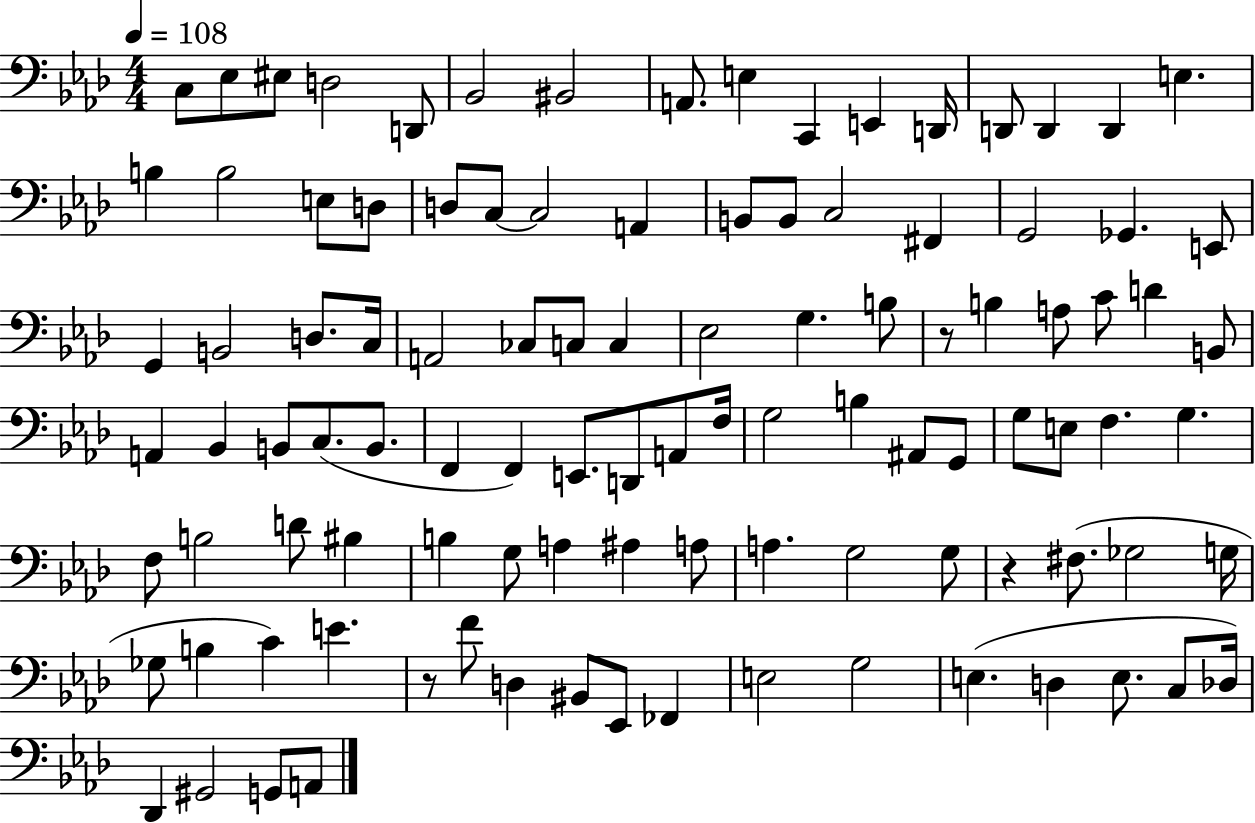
X:1
T:
M:4/4
L:1/8
Q:1/4=108
K:Ab clef=bass
C, E, ^E, =D,4 =D,, | B,,4 ^B,,4 | =A,,3/2 =E,2 C,,2 =E,,2 =D,,/2 | =D,, =D,,2 =D,,2 =E,3 |
=B,2 =B,4 =E, =D, | =D, C,- C,4 =A,,2 | =B,, =B,, C,4 ^F,,2 | G,,4 _G,,3 =E,, |
G,,2 =B,,4 =D,3/2 C,/2 | =A,,4 _C, =C, =C,2 | E,4 G,3 =B, | z =B,2 =A, C =D2 =B,, |
=A,,2 B,,2 =B,, (C,3/2 =B,,3/2 | F,,2 F,,2) =E,,3/2 =D,, =A,, F,/2 | G,4 =B,2 ^A,, G,, | G, =E, F,3 G,3 |
F, =B,4 =D ^B,2 | =B,2 G, =A,2 ^A,2 =A, | =A,3 G,4 G, | z2 (^F,3/2 _G,4 =G,/2 |
_G, =B,2 C2) =E3 | z F =D,2 ^B,, E,, _F,,2 | =E,4 G,4 | (=E,3 =D,2 =E,3/2 C, _D,/2) |
D,,2 ^G,,4 =G,, =A,, |]